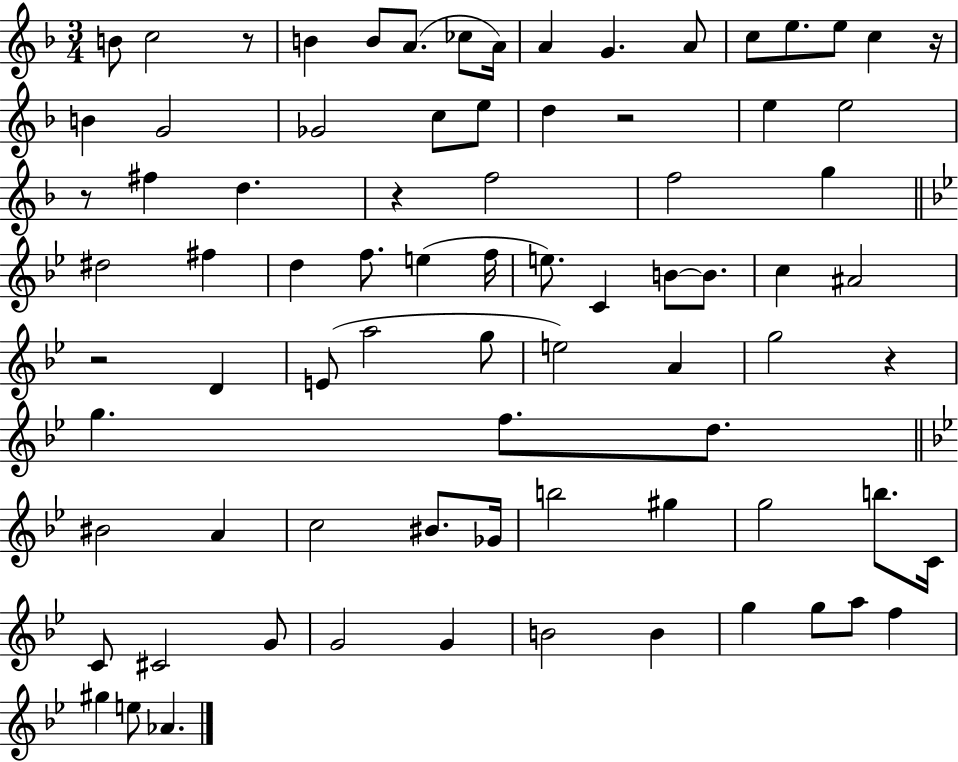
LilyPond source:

{
  \clef treble
  \numericTimeSignature
  \time 3/4
  \key f \major
  b'8 c''2 r8 | b'4 b'8 a'8.( ces''8 a'16) | a'4 g'4. a'8 | c''8 e''8. e''8 c''4 r16 | \break b'4 g'2 | ges'2 c''8 e''8 | d''4 r2 | e''4 e''2 | \break r8 fis''4 d''4. | r4 f''2 | f''2 g''4 | \bar "||" \break \key bes \major dis''2 fis''4 | d''4 f''8. e''4( f''16 | e''8.) c'4 b'8~ b'8. | c''4 ais'2 | \break r2 d'4 | e'8( a''2 g''8 | e''2) a'4 | g''2 r4 | \break g''4. f''8. d''8. | \bar "||" \break \key bes \major bis'2 a'4 | c''2 bis'8. ges'16 | b''2 gis''4 | g''2 b''8. c'16 | \break c'8 cis'2 g'8 | g'2 g'4 | b'2 b'4 | g''4 g''8 a''8 f''4 | \break gis''4 e''8 aes'4. | \bar "|."
}